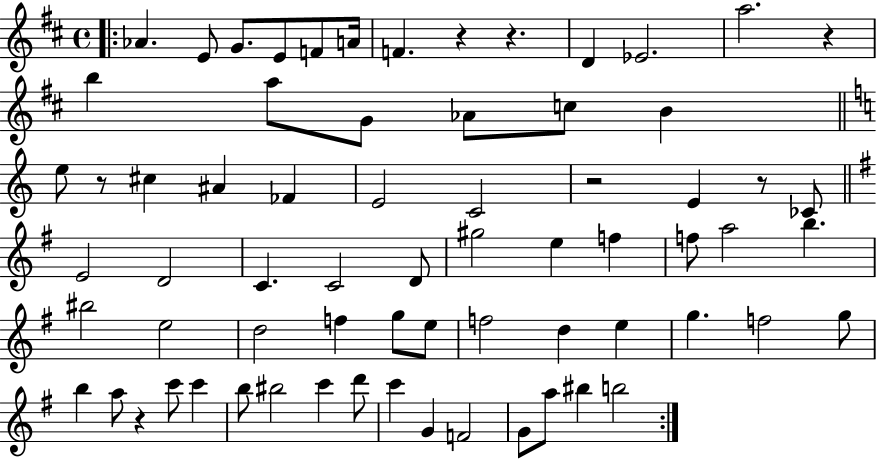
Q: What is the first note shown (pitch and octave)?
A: Ab4